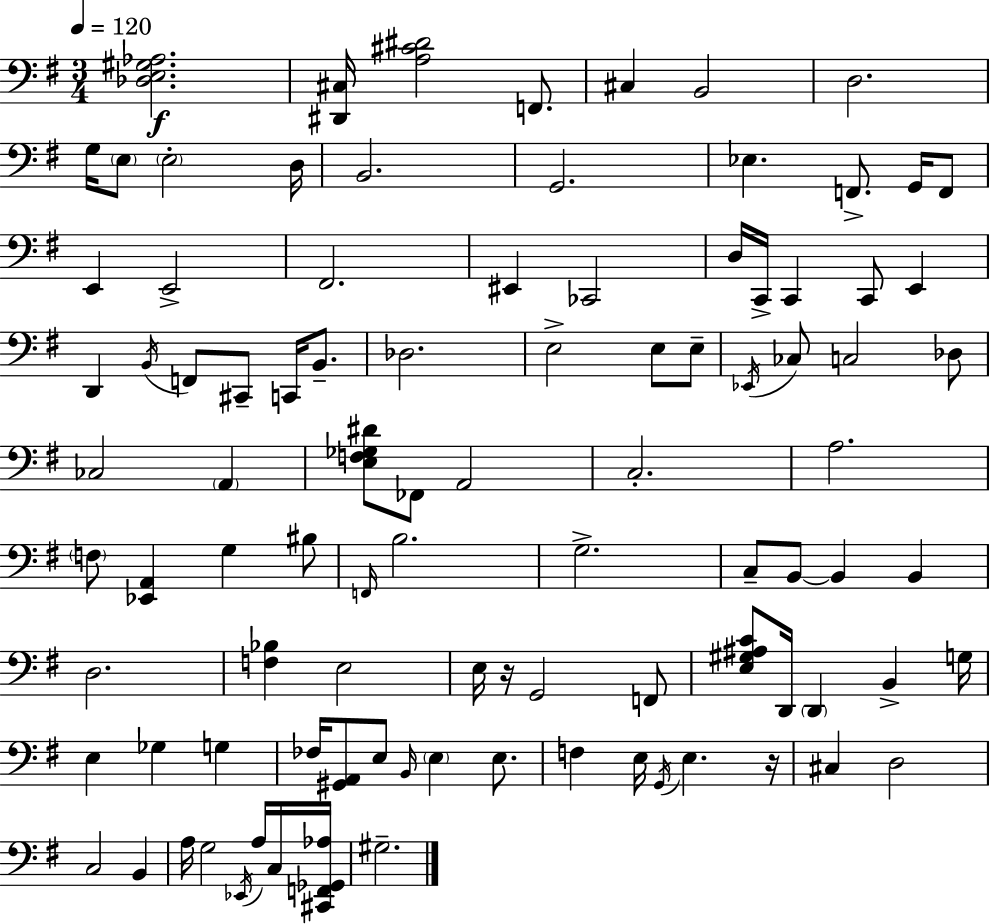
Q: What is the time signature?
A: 3/4